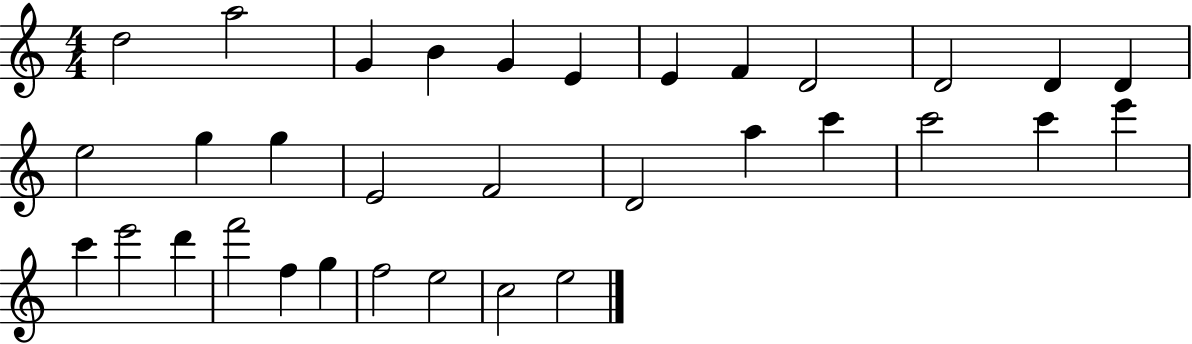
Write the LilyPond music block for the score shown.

{
  \clef treble
  \numericTimeSignature
  \time 4/4
  \key c \major
  d''2 a''2 | g'4 b'4 g'4 e'4 | e'4 f'4 d'2 | d'2 d'4 d'4 | \break e''2 g''4 g''4 | e'2 f'2 | d'2 a''4 c'''4 | c'''2 c'''4 e'''4 | \break c'''4 e'''2 d'''4 | f'''2 f''4 g''4 | f''2 e''2 | c''2 e''2 | \break \bar "|."
}